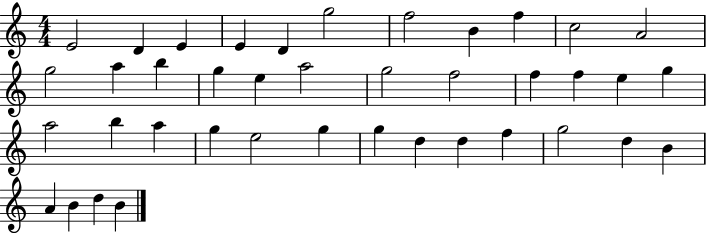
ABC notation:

X:1
T:
M:4/4
L:1/8
K:C
E4 D2 E2 | E2 D2 g4 | f4 B2 f2 | c4 A4 |
g4 a2 b2 | g2 e2 a4 | g4 f4 | f2 f2 e2 g2 |
a4 b2 a2 | g2 e4 g2 | g2 d2 d2 f2 | g4 d2 B2 |
A2 B2 d2 B2 |]